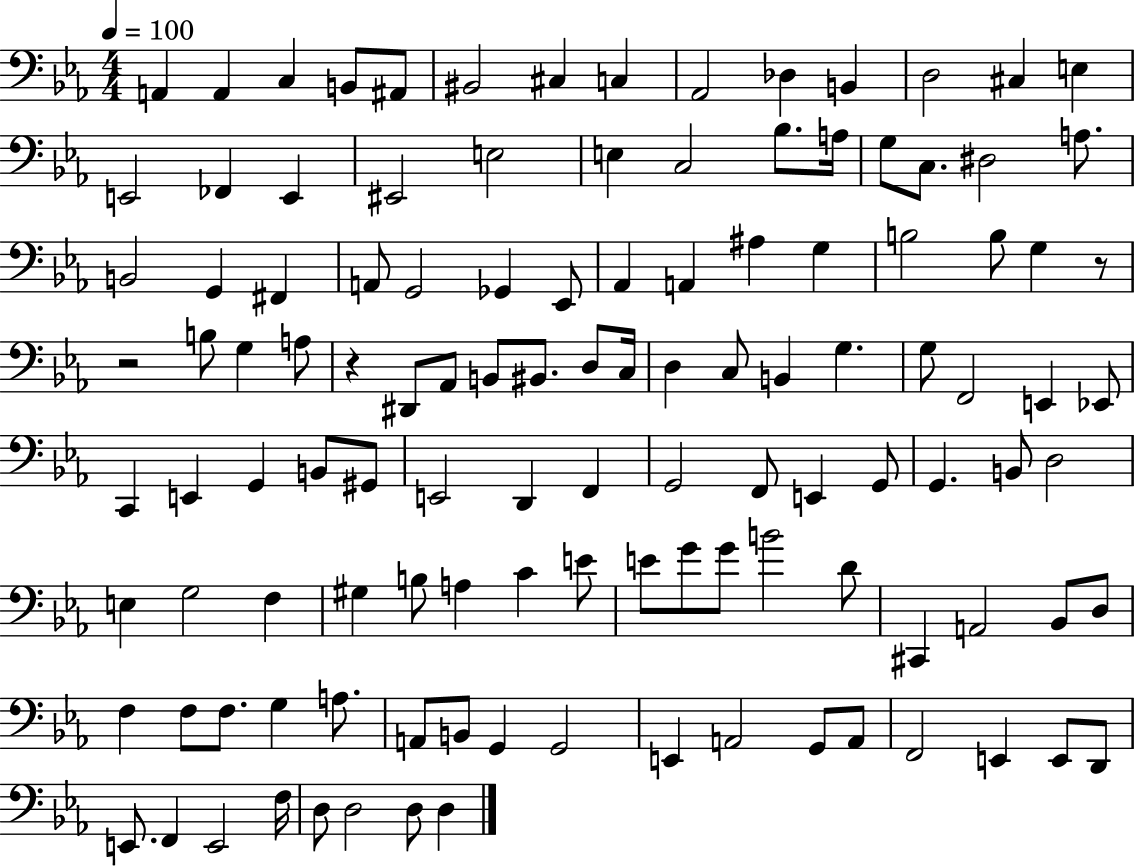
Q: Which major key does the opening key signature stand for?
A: Eb major